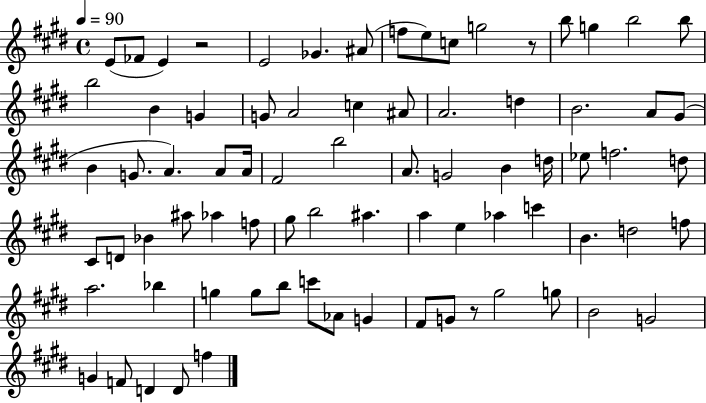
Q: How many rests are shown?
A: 3